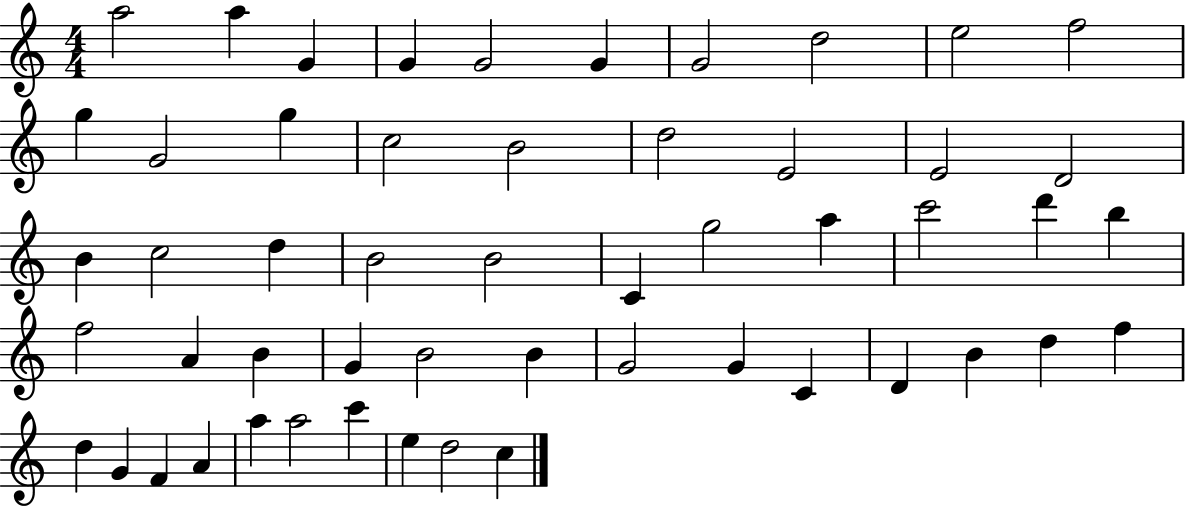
{
  \clef treble
  \numericTimeSignature
  \time 4/4
  \key c \major
  a''2 a''4 g'4 | g'4 g'2 g'4 | g'2 d''2 | e''2 f''2 | \break g''4 g'2 g''4 | c''2 b'2 | d''2 e'2 | e'2 d'2 | \break b'4 c''2 d''4 | b'2 b'2 | c'4 g''2 a''4 | c'''2 d'''4 b''4 | \break f''2 a'4 b'4 | g'4 b'2 b'4 | g'2 g'4 c'4 | d'4 b'4 d''4 f''4 | \break d''4 g'4 f'4 a'4 | a''4 a''2 c'''4 | e''4 d''2 c''4 | \bar "|."
}